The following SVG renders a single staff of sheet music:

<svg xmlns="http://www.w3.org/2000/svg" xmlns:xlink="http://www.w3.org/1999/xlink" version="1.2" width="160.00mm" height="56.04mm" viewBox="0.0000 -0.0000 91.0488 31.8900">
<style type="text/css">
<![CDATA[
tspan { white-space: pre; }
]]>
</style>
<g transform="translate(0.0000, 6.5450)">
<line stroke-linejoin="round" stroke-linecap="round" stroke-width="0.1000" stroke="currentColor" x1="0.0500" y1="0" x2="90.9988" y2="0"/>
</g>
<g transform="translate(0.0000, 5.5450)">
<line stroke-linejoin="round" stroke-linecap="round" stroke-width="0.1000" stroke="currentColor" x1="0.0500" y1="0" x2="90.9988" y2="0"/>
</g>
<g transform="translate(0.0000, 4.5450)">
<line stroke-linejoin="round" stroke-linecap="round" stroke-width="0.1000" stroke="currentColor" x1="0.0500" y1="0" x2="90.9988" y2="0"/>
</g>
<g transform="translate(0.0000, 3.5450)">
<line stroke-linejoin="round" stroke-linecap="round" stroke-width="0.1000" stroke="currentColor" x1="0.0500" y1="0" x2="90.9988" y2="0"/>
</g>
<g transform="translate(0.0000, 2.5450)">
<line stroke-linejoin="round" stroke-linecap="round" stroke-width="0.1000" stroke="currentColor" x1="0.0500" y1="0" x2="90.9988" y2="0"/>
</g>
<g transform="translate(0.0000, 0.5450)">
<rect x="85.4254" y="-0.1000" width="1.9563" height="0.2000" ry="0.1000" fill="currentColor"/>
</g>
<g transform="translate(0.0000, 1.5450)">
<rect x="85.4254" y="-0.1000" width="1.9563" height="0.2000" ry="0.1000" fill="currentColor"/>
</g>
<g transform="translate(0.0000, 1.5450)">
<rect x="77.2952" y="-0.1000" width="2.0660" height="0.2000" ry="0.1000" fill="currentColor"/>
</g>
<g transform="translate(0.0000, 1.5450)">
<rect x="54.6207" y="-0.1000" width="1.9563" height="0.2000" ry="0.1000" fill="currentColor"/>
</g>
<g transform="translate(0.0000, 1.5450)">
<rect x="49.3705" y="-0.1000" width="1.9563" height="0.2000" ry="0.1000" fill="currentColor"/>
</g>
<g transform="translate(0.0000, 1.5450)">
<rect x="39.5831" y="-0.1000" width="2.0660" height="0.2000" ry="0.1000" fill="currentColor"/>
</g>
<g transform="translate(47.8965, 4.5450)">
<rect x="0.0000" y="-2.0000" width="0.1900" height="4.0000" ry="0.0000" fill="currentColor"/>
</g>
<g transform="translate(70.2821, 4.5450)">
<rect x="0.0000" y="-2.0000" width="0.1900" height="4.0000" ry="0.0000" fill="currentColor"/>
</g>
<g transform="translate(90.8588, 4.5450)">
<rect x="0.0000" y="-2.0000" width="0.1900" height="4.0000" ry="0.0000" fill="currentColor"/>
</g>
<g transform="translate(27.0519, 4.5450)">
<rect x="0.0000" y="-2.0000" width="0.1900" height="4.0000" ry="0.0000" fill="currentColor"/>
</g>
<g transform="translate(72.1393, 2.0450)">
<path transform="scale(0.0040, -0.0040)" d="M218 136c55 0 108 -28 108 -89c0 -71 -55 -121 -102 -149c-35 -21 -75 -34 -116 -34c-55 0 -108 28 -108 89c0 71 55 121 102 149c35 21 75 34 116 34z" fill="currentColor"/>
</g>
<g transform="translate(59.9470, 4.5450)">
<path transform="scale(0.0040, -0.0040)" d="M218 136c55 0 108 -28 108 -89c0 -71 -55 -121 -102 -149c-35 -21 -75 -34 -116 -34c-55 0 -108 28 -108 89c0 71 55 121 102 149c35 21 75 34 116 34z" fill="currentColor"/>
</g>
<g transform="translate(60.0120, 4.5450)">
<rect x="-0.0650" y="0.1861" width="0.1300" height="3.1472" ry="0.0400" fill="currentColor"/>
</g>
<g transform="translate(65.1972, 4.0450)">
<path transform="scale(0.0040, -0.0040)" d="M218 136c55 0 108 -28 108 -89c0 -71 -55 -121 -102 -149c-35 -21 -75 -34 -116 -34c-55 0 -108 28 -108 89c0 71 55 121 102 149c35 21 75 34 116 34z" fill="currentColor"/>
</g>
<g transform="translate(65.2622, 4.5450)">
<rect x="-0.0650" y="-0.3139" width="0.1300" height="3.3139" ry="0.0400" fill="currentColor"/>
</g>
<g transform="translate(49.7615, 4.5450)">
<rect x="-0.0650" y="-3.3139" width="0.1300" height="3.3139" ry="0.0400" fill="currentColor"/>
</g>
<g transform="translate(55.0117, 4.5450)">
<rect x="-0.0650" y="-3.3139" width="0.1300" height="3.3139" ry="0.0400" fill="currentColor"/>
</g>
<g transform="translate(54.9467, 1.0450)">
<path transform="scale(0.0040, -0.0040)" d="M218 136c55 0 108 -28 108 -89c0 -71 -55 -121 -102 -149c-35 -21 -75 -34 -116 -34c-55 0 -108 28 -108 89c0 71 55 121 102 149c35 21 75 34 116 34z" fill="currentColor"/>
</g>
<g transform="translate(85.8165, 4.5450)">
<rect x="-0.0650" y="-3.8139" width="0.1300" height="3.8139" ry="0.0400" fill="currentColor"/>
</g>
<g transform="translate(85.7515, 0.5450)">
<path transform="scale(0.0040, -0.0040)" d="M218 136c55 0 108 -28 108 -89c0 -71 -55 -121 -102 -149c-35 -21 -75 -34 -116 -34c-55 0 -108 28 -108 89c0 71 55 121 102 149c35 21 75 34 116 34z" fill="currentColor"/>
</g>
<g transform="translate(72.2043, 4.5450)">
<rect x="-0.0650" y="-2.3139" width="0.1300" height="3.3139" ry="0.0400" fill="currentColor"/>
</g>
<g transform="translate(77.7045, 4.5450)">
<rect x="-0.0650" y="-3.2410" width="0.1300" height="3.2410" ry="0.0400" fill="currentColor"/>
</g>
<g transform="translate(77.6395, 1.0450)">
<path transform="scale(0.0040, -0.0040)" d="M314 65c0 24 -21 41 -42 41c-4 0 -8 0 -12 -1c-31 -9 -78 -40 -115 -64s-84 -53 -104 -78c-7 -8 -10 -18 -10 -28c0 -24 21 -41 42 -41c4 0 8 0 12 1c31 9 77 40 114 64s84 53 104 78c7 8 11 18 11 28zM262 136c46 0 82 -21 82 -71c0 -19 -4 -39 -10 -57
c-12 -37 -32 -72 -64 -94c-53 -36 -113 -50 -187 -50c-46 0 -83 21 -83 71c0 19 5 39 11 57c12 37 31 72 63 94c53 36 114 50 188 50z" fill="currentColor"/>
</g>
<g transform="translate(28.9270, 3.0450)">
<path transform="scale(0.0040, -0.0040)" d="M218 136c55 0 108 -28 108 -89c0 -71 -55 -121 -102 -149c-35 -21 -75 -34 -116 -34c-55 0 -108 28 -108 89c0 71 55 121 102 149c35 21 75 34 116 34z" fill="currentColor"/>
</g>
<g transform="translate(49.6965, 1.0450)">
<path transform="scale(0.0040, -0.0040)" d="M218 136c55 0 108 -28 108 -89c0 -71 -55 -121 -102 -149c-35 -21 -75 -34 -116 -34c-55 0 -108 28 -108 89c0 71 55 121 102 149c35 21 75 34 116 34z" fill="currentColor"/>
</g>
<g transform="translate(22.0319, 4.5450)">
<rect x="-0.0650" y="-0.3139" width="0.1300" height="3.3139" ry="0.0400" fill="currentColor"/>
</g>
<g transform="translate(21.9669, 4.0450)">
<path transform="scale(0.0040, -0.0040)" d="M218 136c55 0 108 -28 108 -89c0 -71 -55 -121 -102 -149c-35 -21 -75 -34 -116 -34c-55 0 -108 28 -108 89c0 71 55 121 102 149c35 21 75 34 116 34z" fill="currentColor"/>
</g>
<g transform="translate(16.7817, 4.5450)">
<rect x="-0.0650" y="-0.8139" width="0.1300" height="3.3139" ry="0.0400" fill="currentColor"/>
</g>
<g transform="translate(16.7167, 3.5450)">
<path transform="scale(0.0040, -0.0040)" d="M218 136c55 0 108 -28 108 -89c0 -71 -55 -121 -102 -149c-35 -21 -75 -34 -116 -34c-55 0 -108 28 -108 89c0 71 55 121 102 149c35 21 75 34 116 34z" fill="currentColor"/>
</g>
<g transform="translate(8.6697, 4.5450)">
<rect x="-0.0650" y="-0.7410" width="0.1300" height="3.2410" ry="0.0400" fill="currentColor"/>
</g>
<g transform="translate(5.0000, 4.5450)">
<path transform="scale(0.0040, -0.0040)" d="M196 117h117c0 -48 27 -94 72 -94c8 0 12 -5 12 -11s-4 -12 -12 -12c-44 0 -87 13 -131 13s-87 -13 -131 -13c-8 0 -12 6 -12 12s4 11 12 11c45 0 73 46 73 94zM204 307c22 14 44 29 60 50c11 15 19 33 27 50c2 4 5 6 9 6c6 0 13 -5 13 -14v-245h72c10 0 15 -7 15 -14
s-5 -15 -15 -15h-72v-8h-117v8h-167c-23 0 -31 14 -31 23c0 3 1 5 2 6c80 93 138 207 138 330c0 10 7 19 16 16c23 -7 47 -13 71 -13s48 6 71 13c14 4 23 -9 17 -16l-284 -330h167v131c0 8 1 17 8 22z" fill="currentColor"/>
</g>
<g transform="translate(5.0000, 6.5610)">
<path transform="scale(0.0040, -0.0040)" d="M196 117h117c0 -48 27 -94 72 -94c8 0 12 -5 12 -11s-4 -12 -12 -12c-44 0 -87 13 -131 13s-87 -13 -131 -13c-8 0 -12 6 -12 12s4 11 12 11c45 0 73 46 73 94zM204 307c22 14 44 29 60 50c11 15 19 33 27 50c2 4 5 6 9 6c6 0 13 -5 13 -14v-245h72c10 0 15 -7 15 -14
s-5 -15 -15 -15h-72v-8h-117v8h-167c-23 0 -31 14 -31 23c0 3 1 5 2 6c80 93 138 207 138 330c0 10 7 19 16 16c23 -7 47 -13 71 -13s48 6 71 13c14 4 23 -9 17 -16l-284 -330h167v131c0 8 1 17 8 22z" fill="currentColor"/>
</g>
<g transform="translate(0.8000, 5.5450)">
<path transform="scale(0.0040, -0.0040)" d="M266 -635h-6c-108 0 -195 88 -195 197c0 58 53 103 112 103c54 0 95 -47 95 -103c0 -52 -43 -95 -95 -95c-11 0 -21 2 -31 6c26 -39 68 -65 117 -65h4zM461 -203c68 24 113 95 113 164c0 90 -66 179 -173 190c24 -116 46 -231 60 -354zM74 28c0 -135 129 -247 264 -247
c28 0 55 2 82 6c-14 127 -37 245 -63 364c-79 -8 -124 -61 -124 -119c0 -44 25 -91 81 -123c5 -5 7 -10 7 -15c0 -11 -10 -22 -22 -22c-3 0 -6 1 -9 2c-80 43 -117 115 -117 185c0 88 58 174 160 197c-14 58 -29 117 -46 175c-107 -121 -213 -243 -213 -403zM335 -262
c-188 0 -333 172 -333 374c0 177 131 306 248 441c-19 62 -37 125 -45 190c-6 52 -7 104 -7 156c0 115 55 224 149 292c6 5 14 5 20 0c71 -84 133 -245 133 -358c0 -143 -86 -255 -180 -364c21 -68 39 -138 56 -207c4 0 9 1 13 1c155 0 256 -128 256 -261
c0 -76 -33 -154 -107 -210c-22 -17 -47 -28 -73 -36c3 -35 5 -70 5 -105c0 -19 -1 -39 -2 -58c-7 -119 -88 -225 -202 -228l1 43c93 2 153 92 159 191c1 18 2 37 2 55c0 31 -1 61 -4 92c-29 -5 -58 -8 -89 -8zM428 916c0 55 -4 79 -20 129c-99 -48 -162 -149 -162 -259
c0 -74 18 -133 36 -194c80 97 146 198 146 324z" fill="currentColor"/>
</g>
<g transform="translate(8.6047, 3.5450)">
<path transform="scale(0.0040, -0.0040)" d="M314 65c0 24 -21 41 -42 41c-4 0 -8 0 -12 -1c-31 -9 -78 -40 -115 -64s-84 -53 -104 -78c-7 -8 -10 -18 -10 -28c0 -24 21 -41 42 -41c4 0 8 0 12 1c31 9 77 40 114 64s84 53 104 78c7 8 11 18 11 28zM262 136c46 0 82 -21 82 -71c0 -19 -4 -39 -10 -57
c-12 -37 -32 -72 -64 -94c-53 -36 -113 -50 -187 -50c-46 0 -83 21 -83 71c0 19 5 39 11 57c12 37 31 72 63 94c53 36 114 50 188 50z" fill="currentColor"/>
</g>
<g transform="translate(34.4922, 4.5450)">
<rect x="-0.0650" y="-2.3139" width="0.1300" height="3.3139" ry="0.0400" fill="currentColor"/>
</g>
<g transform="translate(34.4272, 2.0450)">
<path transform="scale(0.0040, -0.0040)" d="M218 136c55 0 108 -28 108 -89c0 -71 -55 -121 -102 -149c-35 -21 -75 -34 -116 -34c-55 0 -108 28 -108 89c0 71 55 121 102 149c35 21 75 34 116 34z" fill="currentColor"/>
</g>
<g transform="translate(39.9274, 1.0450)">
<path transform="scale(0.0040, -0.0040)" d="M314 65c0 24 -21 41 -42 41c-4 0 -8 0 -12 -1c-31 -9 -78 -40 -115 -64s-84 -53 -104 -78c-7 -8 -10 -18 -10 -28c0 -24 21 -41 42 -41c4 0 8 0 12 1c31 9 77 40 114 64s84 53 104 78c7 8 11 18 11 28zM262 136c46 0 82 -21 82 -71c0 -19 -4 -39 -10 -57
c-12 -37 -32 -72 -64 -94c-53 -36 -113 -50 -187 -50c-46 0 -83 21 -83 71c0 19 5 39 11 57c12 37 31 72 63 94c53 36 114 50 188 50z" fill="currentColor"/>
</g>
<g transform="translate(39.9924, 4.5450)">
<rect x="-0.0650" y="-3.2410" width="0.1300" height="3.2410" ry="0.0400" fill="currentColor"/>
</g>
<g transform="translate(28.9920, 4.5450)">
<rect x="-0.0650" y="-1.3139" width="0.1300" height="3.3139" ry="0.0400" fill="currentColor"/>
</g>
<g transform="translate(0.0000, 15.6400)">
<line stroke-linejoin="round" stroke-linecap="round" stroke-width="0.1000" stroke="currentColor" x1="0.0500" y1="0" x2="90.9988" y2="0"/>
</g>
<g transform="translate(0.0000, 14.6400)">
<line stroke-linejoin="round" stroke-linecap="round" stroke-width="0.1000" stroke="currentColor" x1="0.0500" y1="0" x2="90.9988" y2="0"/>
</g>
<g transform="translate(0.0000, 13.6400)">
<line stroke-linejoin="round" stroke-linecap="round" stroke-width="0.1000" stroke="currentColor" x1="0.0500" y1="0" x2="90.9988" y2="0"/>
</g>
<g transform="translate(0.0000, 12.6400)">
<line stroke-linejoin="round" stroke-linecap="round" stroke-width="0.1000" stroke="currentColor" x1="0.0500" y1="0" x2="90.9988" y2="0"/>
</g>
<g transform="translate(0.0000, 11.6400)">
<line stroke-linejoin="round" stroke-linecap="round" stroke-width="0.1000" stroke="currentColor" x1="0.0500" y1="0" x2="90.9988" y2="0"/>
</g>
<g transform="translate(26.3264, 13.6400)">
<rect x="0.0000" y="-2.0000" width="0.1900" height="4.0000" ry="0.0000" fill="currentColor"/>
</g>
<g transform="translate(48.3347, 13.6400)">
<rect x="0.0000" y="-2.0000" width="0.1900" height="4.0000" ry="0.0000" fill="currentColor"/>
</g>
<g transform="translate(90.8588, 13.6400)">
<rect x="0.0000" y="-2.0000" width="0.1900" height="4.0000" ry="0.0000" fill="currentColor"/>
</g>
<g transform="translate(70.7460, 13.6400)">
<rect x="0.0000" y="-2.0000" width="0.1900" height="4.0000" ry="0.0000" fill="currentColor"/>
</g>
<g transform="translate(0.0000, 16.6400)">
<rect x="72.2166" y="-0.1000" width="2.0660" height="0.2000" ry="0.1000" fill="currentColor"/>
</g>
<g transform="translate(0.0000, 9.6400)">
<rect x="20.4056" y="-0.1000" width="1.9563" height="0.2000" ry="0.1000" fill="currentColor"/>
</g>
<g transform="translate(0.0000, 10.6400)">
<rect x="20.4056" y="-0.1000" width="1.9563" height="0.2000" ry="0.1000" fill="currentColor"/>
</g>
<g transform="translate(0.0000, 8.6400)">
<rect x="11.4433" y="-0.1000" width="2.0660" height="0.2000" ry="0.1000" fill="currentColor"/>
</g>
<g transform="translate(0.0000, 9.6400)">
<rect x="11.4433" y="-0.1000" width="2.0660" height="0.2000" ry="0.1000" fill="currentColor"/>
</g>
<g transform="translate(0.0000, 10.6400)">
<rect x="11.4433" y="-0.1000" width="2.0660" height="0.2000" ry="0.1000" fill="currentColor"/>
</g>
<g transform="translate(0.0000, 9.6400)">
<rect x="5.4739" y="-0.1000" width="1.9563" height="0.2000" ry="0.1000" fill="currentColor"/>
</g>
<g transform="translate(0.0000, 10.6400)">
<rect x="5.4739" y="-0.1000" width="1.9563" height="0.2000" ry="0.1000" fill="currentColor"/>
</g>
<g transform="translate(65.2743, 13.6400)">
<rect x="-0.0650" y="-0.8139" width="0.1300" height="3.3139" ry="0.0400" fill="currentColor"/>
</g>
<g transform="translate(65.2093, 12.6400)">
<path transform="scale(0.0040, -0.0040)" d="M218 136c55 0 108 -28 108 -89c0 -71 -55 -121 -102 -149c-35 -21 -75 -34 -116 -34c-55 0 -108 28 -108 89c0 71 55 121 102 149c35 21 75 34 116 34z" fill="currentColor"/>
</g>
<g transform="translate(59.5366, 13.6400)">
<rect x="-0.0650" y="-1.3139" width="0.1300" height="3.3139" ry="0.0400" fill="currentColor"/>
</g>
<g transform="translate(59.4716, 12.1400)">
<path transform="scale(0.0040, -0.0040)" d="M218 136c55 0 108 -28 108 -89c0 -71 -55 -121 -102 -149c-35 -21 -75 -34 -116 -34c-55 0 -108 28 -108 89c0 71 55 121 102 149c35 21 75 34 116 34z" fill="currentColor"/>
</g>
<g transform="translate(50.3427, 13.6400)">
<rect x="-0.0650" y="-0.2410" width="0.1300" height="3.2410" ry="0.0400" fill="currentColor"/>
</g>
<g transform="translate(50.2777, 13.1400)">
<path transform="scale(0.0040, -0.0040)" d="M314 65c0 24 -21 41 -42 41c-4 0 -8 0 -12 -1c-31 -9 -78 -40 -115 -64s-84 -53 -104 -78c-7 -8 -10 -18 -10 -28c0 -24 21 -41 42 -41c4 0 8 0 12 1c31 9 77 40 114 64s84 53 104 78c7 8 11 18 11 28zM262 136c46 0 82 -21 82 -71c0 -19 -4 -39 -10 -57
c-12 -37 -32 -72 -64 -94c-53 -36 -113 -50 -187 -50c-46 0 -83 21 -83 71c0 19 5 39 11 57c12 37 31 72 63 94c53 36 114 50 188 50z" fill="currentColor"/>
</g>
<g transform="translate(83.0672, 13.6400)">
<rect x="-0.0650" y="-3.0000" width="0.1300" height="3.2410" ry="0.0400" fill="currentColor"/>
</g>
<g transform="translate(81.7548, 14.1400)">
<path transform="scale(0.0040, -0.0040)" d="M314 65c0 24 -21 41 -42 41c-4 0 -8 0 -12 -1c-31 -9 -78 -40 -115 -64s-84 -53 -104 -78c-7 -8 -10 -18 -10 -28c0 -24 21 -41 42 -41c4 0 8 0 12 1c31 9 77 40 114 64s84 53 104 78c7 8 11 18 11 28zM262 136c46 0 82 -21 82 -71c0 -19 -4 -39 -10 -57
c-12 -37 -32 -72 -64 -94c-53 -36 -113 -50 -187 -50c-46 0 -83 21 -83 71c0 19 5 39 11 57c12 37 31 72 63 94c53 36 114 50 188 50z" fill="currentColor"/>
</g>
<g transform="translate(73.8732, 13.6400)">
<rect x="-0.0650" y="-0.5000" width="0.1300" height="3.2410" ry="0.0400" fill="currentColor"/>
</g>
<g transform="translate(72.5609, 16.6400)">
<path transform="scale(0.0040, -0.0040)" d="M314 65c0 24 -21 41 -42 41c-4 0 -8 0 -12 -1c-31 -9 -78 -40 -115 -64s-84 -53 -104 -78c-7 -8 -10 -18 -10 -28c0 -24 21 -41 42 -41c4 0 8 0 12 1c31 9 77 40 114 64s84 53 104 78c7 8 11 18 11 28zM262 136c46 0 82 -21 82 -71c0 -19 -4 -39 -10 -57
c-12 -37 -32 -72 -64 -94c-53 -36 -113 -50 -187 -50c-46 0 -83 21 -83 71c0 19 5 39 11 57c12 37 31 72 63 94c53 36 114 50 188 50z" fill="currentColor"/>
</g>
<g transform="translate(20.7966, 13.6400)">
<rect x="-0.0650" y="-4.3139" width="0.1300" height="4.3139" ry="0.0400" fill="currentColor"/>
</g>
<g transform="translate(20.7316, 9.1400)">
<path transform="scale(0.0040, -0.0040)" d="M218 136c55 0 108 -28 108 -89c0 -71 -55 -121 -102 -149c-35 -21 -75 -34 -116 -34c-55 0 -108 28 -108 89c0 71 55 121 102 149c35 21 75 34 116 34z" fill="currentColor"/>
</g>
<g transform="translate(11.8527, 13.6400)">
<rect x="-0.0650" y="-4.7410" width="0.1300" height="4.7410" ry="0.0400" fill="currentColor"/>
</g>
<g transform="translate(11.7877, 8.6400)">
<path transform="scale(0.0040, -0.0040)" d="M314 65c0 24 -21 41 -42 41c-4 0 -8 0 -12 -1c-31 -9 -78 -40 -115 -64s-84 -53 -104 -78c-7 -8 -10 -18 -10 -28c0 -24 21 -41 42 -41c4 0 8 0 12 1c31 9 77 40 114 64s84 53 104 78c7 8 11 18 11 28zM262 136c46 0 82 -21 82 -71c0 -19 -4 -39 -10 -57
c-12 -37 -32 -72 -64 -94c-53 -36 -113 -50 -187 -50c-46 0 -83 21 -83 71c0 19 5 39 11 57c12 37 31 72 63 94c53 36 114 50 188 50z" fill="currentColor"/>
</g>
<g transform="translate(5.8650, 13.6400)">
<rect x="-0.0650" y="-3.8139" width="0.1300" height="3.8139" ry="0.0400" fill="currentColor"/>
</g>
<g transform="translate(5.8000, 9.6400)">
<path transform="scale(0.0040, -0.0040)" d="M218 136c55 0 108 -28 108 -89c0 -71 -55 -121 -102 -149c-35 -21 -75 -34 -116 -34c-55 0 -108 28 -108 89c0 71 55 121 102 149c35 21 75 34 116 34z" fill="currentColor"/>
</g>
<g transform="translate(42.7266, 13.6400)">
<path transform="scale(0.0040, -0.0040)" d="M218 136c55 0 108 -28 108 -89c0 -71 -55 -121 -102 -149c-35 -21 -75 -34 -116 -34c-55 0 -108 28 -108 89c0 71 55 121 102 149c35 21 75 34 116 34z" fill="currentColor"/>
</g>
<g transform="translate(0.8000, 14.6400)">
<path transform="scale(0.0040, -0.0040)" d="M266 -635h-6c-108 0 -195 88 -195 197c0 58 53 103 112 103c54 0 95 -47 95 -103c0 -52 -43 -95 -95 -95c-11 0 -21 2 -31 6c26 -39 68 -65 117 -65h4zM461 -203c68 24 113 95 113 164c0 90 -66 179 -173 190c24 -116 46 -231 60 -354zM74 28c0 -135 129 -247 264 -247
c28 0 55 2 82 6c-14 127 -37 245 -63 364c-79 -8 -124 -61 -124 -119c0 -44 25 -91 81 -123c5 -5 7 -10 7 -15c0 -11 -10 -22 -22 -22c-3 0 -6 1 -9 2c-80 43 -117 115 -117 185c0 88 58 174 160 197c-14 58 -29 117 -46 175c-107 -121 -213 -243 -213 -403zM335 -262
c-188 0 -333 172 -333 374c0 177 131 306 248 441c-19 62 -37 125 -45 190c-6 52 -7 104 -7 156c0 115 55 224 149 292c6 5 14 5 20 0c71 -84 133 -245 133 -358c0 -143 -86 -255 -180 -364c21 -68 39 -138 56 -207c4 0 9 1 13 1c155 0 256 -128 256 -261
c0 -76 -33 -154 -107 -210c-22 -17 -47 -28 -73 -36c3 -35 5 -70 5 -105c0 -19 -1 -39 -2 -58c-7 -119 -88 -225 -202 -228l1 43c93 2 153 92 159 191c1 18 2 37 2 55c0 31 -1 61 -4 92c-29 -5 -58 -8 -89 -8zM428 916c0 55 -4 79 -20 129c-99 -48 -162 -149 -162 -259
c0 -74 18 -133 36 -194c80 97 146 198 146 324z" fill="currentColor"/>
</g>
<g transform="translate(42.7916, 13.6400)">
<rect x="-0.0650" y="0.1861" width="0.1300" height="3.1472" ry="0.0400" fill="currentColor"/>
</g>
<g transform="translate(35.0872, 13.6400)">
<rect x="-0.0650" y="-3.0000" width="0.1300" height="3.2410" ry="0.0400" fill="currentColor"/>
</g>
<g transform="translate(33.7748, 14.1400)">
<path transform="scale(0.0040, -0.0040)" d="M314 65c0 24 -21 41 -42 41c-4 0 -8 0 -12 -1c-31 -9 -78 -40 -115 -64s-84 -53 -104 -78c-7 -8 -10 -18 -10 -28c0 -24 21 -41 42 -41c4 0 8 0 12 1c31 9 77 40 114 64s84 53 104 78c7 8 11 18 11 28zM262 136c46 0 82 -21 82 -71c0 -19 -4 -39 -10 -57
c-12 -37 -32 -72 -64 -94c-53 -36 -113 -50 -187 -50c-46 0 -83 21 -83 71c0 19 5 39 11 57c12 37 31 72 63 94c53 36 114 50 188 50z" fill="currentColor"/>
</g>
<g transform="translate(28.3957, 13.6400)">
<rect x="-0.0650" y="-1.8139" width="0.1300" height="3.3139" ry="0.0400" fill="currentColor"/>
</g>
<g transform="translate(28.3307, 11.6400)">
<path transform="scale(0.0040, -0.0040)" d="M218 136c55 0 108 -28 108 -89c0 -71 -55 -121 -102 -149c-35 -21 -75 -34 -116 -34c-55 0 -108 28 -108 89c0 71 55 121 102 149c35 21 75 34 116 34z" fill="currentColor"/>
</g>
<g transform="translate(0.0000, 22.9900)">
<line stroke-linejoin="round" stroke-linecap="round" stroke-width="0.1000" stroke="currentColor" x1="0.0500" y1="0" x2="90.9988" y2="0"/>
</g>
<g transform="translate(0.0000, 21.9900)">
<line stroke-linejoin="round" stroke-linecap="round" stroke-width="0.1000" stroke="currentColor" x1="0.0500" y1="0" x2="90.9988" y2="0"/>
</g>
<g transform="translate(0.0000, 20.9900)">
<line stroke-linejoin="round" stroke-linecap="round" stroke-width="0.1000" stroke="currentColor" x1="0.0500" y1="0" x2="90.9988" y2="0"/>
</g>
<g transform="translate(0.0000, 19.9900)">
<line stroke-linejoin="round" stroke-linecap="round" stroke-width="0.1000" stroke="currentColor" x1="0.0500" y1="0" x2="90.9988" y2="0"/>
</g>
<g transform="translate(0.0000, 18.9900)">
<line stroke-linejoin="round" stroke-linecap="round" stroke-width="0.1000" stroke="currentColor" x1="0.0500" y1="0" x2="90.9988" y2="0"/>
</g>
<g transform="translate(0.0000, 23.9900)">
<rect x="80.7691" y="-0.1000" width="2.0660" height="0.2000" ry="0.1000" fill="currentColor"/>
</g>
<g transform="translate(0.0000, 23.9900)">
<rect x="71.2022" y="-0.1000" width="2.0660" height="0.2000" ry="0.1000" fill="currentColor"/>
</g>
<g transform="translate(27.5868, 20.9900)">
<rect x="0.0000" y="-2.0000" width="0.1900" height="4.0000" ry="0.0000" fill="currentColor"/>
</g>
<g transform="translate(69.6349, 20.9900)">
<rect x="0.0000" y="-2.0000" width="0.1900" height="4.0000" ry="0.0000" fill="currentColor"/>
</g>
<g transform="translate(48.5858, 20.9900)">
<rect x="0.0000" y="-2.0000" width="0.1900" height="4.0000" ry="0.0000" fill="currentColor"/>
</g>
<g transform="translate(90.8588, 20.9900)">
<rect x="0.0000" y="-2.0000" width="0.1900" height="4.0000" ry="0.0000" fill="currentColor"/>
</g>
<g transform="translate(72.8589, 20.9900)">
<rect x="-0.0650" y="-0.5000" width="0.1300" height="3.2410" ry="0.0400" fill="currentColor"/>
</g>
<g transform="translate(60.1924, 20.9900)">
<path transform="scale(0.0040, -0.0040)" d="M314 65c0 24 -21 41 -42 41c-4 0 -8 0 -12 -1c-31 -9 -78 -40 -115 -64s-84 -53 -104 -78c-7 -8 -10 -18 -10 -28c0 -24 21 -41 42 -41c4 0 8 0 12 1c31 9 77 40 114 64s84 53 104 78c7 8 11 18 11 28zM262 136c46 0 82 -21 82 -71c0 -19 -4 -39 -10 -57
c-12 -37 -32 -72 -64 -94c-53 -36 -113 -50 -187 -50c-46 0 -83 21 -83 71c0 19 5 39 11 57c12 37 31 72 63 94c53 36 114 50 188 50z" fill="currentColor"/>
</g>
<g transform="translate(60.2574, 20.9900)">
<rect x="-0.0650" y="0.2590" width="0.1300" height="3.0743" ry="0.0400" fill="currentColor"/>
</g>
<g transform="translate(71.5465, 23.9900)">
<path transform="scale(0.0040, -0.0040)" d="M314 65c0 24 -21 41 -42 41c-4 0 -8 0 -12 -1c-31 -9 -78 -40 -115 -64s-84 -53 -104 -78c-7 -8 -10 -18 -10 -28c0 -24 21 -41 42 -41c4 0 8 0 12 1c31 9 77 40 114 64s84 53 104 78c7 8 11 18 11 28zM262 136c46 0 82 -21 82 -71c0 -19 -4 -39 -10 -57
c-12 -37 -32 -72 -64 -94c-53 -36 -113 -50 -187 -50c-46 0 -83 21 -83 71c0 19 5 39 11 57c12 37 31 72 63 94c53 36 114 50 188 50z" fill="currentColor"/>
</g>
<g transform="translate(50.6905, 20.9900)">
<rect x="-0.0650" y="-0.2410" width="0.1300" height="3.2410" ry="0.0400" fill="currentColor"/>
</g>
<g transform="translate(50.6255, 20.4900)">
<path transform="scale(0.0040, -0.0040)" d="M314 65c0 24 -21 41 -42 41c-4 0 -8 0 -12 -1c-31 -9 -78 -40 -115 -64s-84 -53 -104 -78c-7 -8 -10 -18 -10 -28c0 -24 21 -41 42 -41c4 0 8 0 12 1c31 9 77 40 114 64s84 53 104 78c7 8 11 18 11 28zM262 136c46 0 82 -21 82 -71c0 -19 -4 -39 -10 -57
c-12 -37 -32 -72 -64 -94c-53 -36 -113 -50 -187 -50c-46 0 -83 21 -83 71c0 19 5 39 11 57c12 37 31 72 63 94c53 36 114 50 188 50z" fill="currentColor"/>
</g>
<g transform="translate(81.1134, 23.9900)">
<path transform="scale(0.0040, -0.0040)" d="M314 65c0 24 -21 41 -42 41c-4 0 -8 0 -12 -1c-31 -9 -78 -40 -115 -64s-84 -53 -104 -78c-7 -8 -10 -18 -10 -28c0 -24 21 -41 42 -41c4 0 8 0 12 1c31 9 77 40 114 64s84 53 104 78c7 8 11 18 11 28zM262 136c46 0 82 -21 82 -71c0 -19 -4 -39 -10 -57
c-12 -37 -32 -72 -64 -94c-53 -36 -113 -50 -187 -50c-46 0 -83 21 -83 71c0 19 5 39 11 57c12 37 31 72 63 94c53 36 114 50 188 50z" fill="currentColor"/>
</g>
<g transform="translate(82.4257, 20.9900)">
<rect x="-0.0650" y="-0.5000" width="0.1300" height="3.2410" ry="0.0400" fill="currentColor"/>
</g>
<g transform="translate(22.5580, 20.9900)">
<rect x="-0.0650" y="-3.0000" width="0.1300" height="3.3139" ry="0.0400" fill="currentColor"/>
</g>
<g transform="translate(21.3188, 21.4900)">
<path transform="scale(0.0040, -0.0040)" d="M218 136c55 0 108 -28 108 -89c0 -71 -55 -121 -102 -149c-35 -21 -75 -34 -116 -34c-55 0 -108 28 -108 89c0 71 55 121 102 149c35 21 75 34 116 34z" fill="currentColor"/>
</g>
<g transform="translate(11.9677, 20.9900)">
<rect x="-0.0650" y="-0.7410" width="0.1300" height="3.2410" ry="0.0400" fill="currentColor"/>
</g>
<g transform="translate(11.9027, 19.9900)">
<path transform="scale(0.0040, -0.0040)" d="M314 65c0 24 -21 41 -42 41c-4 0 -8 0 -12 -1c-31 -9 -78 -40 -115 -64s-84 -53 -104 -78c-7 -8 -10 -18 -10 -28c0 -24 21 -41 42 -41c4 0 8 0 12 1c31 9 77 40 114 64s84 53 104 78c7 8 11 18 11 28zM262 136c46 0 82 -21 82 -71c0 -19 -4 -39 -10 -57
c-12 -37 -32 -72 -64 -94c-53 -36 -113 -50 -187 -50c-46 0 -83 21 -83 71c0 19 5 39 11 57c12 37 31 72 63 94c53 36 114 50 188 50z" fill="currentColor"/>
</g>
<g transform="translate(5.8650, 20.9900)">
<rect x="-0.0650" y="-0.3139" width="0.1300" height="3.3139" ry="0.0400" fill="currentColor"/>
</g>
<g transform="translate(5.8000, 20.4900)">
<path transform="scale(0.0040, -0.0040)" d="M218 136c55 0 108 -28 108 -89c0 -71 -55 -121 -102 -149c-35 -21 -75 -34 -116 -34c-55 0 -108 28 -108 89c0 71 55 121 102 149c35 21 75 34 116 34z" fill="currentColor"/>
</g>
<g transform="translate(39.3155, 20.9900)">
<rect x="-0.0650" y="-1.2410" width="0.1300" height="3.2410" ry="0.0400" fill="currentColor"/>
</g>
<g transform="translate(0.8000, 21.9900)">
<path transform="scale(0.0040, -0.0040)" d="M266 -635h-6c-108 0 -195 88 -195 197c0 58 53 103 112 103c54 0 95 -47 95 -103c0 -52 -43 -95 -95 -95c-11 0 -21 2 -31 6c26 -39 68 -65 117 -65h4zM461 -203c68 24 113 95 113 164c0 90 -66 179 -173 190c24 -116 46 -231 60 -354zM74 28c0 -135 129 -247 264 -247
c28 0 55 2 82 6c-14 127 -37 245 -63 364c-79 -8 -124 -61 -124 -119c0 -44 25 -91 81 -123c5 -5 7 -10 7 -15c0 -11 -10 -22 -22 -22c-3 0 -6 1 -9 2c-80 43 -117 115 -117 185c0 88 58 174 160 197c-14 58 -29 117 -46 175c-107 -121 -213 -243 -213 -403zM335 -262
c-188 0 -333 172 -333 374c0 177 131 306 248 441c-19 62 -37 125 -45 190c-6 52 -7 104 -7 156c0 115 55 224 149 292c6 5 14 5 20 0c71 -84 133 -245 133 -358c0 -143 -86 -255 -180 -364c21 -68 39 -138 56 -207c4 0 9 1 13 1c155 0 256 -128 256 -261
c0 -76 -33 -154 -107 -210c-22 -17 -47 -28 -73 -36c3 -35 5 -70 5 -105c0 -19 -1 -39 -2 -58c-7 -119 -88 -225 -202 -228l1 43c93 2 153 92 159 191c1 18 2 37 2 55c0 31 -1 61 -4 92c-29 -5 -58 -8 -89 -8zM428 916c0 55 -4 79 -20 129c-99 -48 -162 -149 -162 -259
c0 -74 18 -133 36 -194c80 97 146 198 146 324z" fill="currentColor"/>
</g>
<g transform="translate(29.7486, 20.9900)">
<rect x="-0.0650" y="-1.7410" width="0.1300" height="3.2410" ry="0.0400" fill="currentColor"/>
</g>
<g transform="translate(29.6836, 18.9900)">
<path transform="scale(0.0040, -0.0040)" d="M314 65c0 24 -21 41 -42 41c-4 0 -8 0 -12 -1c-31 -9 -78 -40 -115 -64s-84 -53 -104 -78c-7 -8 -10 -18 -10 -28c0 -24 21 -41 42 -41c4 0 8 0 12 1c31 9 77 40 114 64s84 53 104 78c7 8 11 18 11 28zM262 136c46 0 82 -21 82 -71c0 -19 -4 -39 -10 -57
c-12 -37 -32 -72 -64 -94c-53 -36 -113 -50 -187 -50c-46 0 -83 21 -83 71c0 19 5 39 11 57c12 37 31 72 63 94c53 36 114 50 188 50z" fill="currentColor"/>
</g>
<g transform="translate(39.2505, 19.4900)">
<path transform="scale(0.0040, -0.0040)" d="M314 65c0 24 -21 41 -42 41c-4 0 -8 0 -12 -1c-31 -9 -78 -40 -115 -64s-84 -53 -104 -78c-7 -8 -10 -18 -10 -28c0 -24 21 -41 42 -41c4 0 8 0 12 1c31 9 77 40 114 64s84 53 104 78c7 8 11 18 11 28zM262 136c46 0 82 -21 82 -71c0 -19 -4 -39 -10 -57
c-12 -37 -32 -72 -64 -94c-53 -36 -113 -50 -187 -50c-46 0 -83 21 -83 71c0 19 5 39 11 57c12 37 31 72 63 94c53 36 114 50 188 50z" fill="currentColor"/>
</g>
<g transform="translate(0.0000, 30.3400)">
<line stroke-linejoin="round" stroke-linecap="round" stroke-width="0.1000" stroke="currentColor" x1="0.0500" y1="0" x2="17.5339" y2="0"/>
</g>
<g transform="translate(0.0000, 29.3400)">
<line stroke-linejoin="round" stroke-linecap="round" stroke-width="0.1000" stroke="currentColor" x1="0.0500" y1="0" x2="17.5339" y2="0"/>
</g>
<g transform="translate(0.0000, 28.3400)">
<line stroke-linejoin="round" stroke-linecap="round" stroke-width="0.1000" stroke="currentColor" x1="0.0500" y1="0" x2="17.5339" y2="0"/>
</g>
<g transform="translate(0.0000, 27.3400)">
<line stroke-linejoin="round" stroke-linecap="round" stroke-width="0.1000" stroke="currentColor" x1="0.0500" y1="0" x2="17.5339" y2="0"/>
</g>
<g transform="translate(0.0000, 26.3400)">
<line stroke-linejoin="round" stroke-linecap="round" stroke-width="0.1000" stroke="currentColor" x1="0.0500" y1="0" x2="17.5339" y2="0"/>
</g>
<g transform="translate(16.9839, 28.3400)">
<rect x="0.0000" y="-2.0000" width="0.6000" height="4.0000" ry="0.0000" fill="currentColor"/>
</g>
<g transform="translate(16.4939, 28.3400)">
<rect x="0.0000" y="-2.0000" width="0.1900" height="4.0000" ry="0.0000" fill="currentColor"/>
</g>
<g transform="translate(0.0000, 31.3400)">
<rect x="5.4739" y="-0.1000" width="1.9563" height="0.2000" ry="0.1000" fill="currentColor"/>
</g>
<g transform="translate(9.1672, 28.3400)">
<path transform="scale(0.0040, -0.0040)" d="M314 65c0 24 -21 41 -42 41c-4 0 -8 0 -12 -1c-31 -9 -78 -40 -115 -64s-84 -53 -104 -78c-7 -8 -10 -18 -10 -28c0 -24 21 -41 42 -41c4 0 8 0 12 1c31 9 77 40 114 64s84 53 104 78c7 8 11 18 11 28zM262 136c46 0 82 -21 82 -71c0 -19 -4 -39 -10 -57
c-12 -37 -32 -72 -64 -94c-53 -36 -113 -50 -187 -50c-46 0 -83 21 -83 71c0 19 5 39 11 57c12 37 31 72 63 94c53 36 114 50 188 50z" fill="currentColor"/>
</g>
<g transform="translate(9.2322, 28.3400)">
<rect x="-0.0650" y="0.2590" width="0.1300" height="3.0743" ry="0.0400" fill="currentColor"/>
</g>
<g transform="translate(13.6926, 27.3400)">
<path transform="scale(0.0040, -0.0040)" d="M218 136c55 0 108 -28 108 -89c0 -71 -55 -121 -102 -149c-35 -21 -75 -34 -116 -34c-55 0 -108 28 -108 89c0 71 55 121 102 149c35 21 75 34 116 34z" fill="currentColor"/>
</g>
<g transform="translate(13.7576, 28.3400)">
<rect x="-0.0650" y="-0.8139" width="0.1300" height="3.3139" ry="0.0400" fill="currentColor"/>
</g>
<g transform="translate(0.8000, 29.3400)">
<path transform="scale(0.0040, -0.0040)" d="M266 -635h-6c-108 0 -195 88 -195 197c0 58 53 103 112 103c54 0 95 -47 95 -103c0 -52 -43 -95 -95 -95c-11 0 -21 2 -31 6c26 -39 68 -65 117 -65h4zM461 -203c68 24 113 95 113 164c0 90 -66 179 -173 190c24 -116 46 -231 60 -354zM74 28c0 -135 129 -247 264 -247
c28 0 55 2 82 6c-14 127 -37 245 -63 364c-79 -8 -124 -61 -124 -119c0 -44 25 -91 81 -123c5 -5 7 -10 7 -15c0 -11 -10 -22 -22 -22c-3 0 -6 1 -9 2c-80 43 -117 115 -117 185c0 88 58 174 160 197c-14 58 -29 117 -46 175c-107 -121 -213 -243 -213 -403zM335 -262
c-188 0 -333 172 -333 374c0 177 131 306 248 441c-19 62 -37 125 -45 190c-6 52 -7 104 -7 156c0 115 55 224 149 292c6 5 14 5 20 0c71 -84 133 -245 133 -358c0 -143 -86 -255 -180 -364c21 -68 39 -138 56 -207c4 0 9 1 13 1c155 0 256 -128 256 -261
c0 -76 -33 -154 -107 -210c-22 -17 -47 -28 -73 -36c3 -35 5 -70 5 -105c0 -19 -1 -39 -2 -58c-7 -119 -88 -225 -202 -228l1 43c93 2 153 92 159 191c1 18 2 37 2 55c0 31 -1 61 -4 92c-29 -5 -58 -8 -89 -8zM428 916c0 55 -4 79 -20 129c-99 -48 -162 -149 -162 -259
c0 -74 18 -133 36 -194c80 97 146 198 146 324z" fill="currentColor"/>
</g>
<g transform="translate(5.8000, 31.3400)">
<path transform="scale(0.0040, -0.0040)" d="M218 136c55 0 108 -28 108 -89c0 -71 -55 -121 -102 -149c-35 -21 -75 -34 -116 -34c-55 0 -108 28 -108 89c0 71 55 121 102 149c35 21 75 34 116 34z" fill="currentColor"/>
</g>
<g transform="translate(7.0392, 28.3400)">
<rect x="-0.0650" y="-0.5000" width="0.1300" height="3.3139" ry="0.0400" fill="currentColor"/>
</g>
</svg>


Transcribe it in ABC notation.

X:1
T:
M:4/4
L:1/8
K:C
d4 d2 c2 | e2 g2 b4 | b2 b2 B2 c2 | g2 b4 c'2 |
c'2 e'4 d'2 | f2 A4 B2 | c4 e2 d2 | C4 A4 |
c2 d4 A2 | f4 e4 | c4 B4 | C4 C4 |
C2 B4 d2 |]